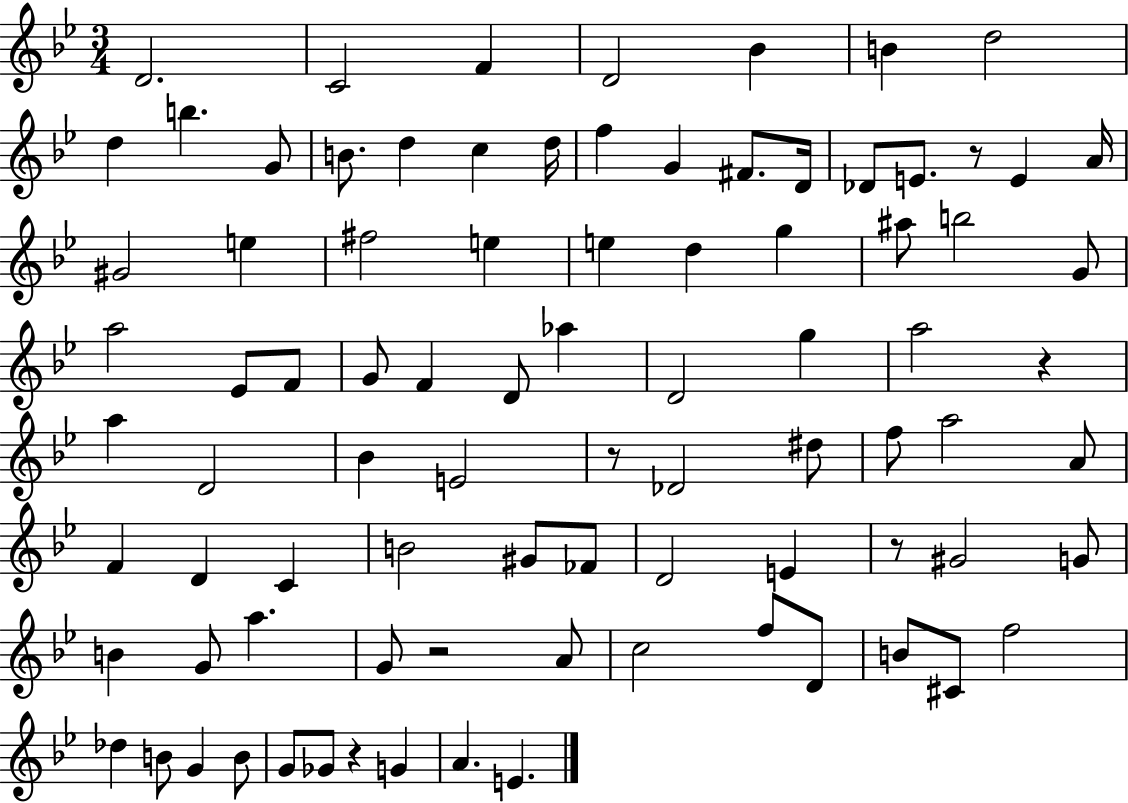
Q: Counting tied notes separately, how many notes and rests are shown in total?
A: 87